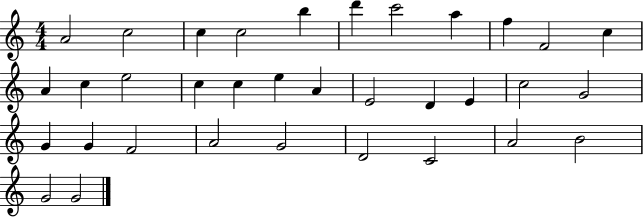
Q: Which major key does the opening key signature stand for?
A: C major